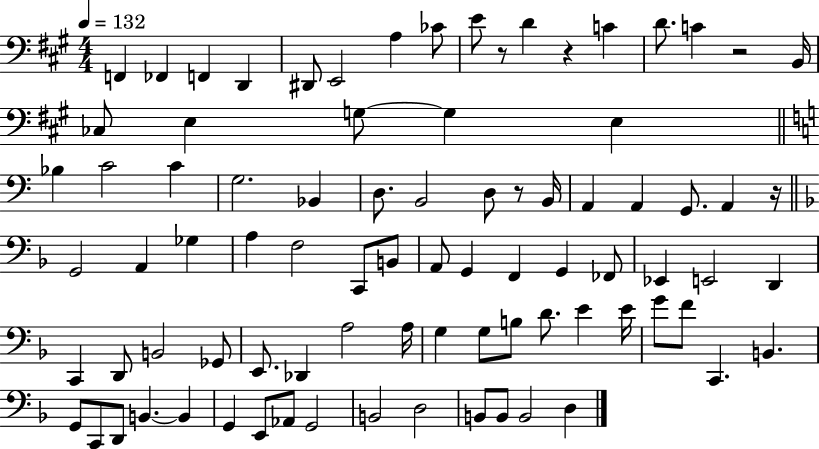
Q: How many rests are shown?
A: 5